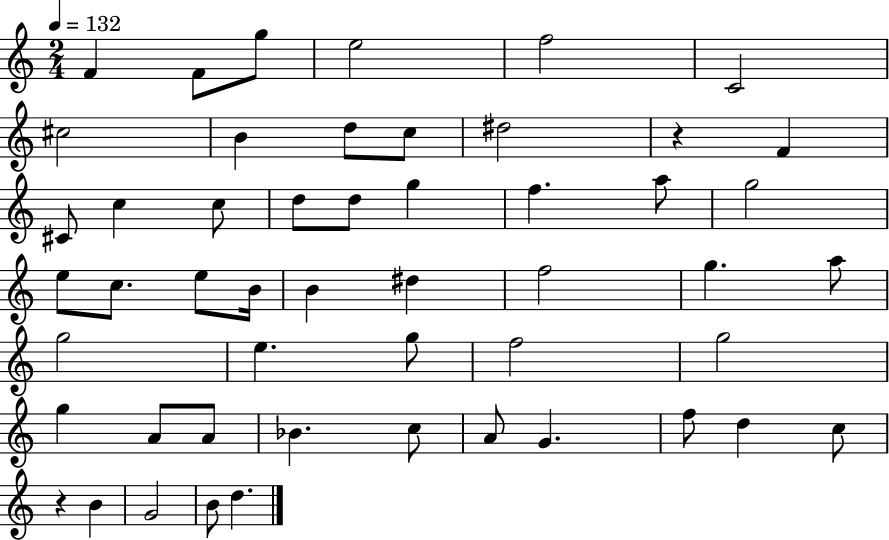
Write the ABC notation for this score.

X:1
T:
M:2/4
L:1/8
Q:1/4=132
K:C
F2 F g | e4 | f4 | C4 |
^c4 | B2 d c | ^d4 | z2 F2 |
^C =c2 =c | d d g2 | f3 a | g4 |
e c3/2 e B/2 | B2 ^d2 | f4 | g3 a |
g4 | e3 g | f4 | g4 |
g2 A A | _B3 c | A G3 | f d2 c |
z2 B2 | G4 | B d3 |]